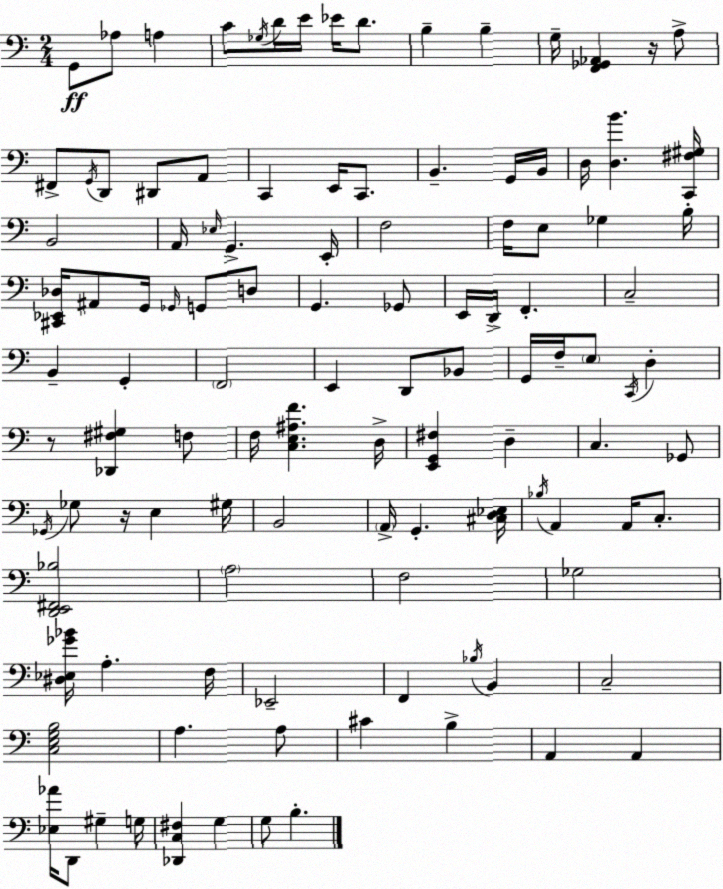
X:1
T:
M:2/4
L:1/8
K:C clef=bass
!ff!G,, _A, =A,2 | C {/_G,/2} D/2 E/2 _E/2 D3/2 | !tenuto!B,2 !tenuto!B,2 | !tenuto!G,/2 [F,,_G,,_A,,]2 z/2 !accent!=A, |
!accent!^F,, {/G,,/2} D,, ^D,, A,, | C,,2 E,,/2 C,,3/2 | !tenuto!B,,3 G,,/2 B,,/2 | D,/2 [D,B]3 [C,,^F,^G,]/2 |
B,,4 | A,,/2 {_E,/2} !accent!G,,3 .=E,,/2 | F,4 | F,/2 E, _G,2 .B,/2 |
[^C,,_E,,_D,]/2 ^A,, G,,/2 {_G,,/2} =G,, =D, | G,,3 _G,, | E,,/2 !accent!D,,/2 .F,,3 | !tenuto!C,4 |
!tenuto!B,,2 .G,,2 | F,,4 | E,,2 D,, _B,, | G,,/2 !tenuto!F,/2 E, {/C,,/2} .D,2 |
z [_D,,^F,^G,]2 =F, | F,/2 [C,E,^A,F]3 !accent!D,/2 | [E,,G,,^F,]2 !tenuto!D,2 | C,3 _G,, |
{/_G,,/2} _G, z/2 E,2 ^G,/2 | B,,4 | !accent!A,,/2 .G,,3 [^C,D,_E,]/2 | {/_B,/2} A,,2 A,,/2 .C,3/2 |
[D,,E,,^F,,_B,]4 | A,4 | F,4 | _G,4 |
[^D,_E,_G_B]/2 .A,3 F,/2 | !tenuto!_E,,4 | F,,2 {/_B,/2} =B,,2 | !tenuto!C,4 |
[C,E,G,B,]4 | A,3 A, | ^C2 !accent!B,2 | A,,2 A,,2 |
[_E,_A]/2 D,, !tenuto!^G,2 =G,/2 | [_D,,C,^F,]2 G,2 | G, .B,3 |]